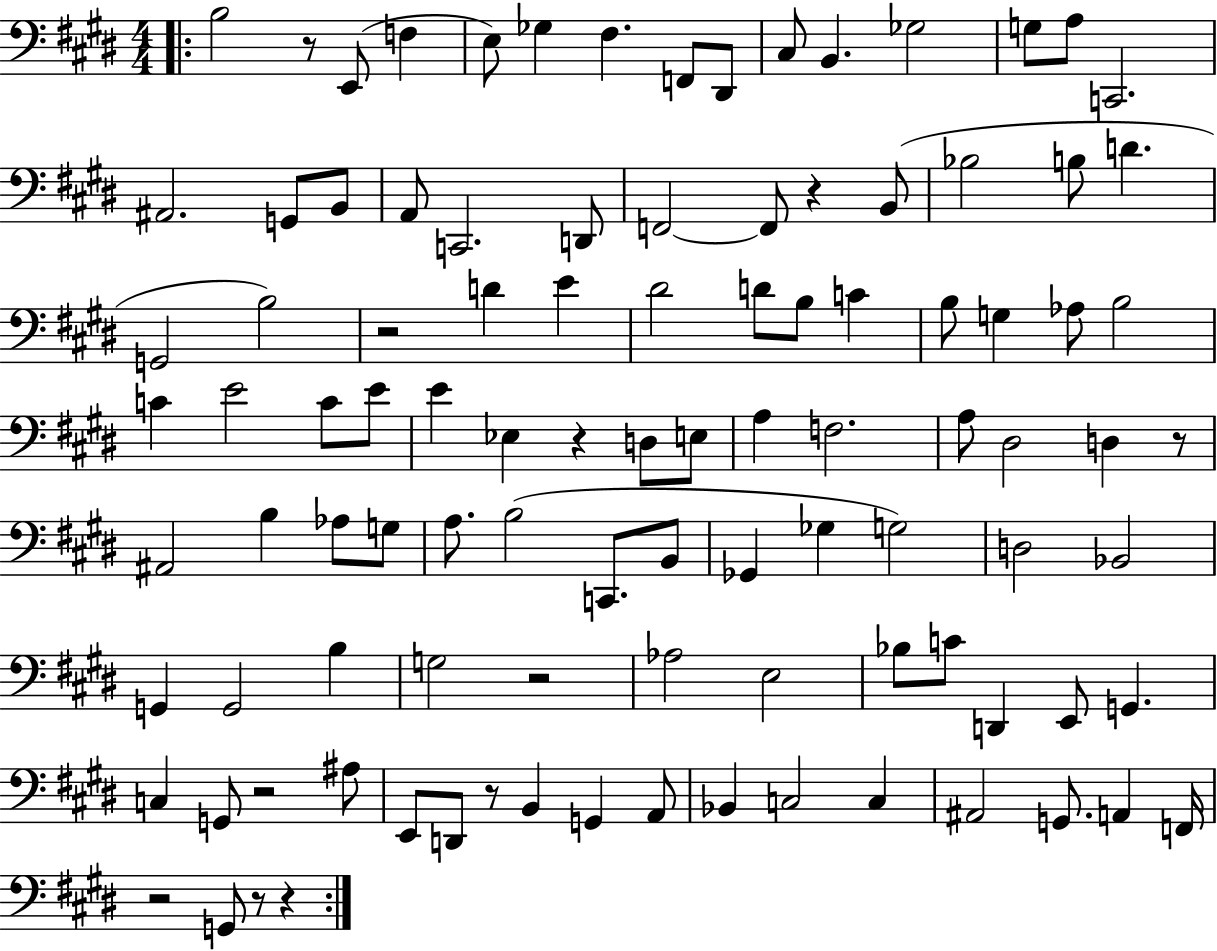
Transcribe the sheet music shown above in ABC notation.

X:1
T:
M:4/4
L:1/8
K:E clef=bass
|: B,4 z (E,, =F,2 | E,) _G,2 F,3 =F,, D,, | C, B,,3 _G,4 | =G, A, =C,,6 |
^A,,6 =G,, B,, | A,, =C,,6 =D,, | =F,,4- =F,, z2 (B,, | _B,4 =B, =D3 |
=G,,4 B,4) | z4 =D2 E2 | D4 =D B, =C2 | B, =G,2 _A, B,4 |
=C2 E4 =C E | E2 _E,2 z2 =D, =E, | A,2 =F,6 | A, D,4 =D,2 z |
^A,,4 B,2 _A, =G, | A,3/2 (B,4 =C,,3/2 B,, | _G,,2 _G,2 =G,4) | =D,4 _B,,4 |
=G,,2 =G,,4 B,2 | =G,4 z4 | _A,4 E,4 | _B, =C =D,,2 E,, =G,,3 |
=C,2 =G,, z4 ^A, | E,, =D,, z B,,2 =G,,2 A,, | _B,,2 =C,4 =C,2 | ^A,,4 =G,,3/2 =A,,2 =F,,/2 |
z4 =G,, z z2 :|